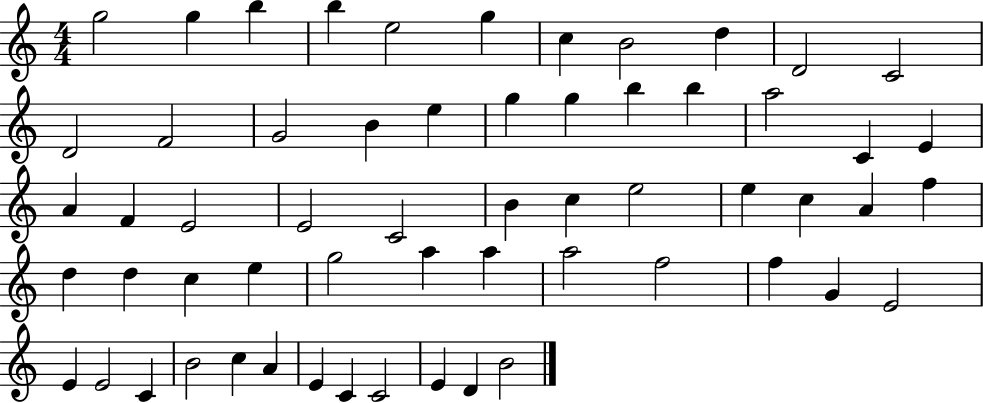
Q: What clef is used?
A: treble